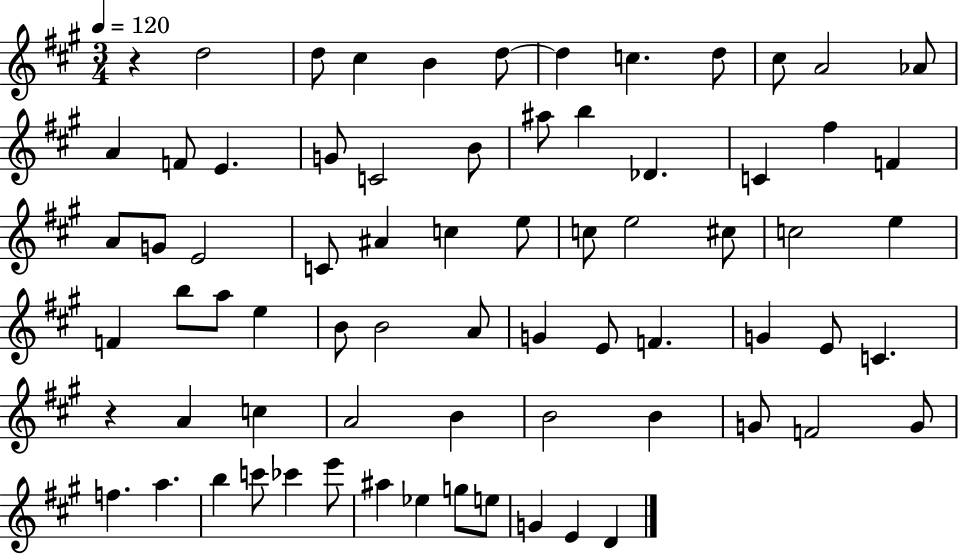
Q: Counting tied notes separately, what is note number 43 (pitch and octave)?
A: G4